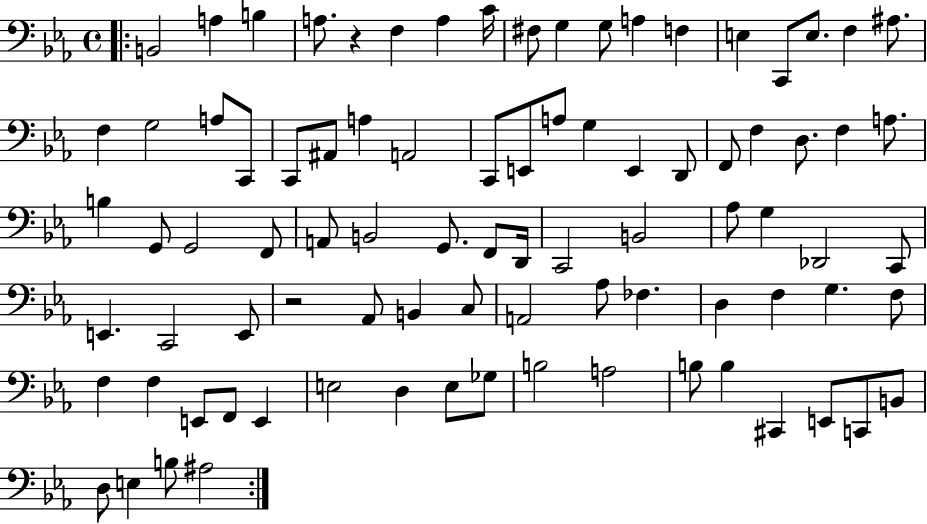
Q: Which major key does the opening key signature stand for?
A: Eb major